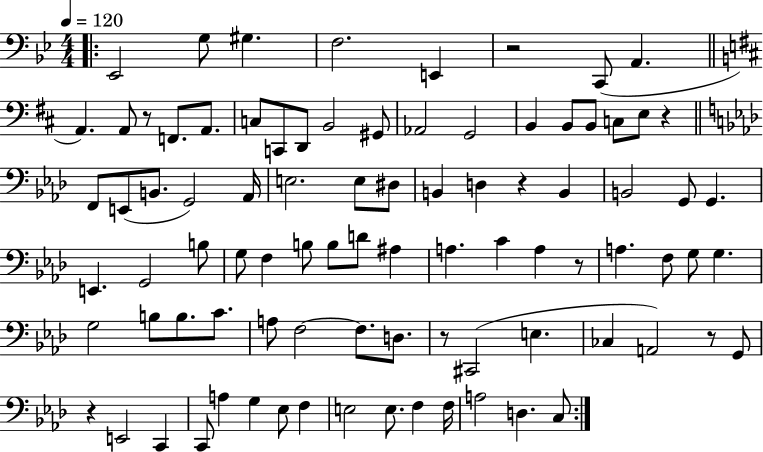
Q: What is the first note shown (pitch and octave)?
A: Eb2